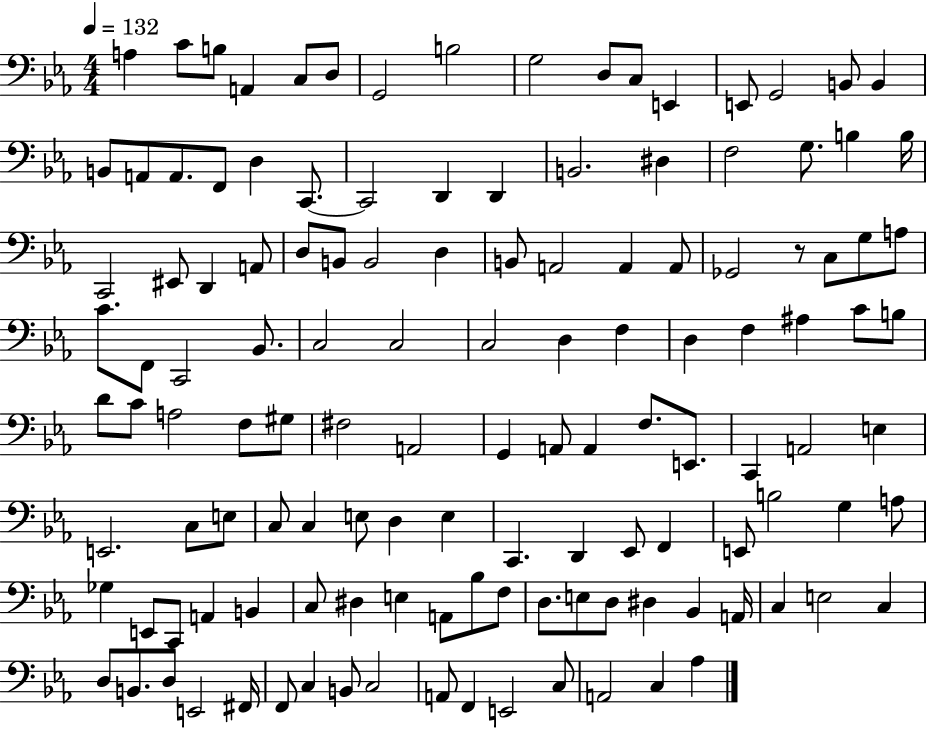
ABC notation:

X:1
T:
M:4/4
L:1/8
Q:1/4=132
K:Eb clef=bass
=A,2 C =B, =A,,2 C, D, | G,,4 =B,4 | G,4 D, C, =E,,2 | =E,, G,,4 =B,, =B,,2 |
=B,, =A,, =A,,3/2 F,, D,2 C,,3/2- | C,,4 D,,2 D,,2 | =B,,6 ^D,2 | F,4 G,3/2 =B,2 =B,/2 |
C,,4 ^E,, D,,2 =A,, | D, =B,, =B,,4 D,2 | =B,, =A,,4 =A,,2 =A,, | _G,,4 z C, =G, =A, |
C3/2 F,, C,,4 B,,3/2 | C,4 C,4 | C,4 D,2 F,2 | D,2 F,2 ^A,2 C =B, |
D C =A,4 F, ^G, | ^F,4 =A,,4 | G,,2 =A,, =A,,2 F,3/2 =E,,3/2 | C,,2 =A,,4 =E,2 |
=E,,6 C, =E, | C, C,2 =E, D,2 =E,2 | C,,3 D,,2 E,, F,,2 | =E,, =B,4 G,2 =A, |
_G,2 =E,, C,, =A,,2 =B,,2 | C, ^D,2 =E,2 =A,, B, F, | D,3/2 =E, D, ^D,2 B,,2 =A,,/2 | C,2 =E,4 C,2 |
D, =B,,3/2 D, =E,,4 ^F,,/2 | F,, C,2 =B,, C,4 | =A,, F,,2 =E,,4 C, | =A,,4 C,2 _A,2 |]